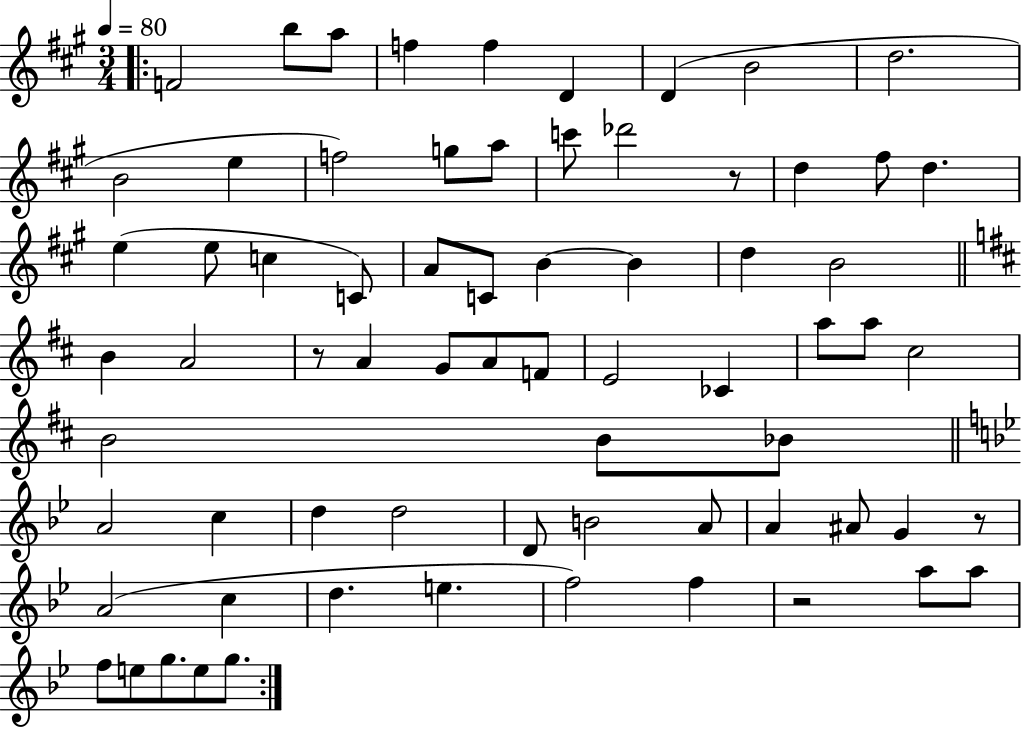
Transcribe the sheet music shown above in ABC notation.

X:1
T:
M:3/4
L:1/8
Q:1/4=80
K:A
|: =F4 b a | =f2 =f2 D2 | (D2 B4 | d6 |
B4 e2 | =f4) =g a | =c' _d'4 z | d2 f d3 |
(e2 e =c2 =C) | A =C B2- B2 | d2 B4 ||
K:D
B2 A4 | z A2 G A =F | E4 _C2 | a a c4 |
B4 B _B ||
K:Bb
A4 c2 | d2 d4 | D =B4 A | A2 ^A G2 z |
(A4 c2 | d3 =e3 | f4) f2 | z4 a a |
f =e g3/2 =e g3/2 :|